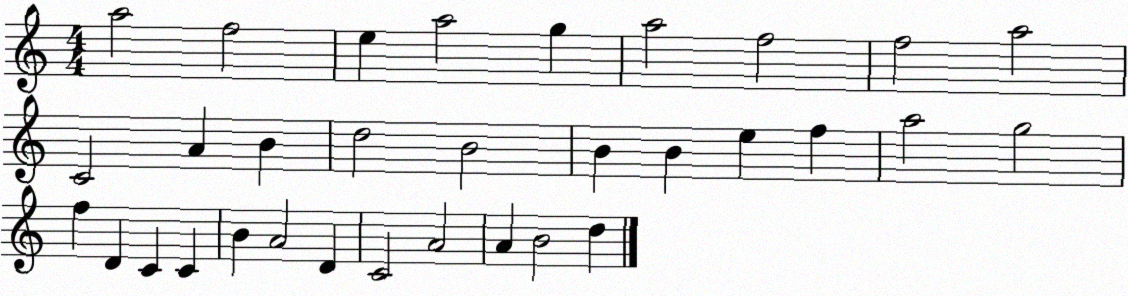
X:1
T:
M:4/4
L:1/8
K:C
a4 f4 | e2 a4 g2 | a4 f4 | f4 a4 |
C4 A2 B2 | d4 B4 | B2 B2 e2 f2 | a4 g4 |
f2 D2 C2 C2 | B2 A4 D2 | C4 A4 | A2 B4 d2 |]